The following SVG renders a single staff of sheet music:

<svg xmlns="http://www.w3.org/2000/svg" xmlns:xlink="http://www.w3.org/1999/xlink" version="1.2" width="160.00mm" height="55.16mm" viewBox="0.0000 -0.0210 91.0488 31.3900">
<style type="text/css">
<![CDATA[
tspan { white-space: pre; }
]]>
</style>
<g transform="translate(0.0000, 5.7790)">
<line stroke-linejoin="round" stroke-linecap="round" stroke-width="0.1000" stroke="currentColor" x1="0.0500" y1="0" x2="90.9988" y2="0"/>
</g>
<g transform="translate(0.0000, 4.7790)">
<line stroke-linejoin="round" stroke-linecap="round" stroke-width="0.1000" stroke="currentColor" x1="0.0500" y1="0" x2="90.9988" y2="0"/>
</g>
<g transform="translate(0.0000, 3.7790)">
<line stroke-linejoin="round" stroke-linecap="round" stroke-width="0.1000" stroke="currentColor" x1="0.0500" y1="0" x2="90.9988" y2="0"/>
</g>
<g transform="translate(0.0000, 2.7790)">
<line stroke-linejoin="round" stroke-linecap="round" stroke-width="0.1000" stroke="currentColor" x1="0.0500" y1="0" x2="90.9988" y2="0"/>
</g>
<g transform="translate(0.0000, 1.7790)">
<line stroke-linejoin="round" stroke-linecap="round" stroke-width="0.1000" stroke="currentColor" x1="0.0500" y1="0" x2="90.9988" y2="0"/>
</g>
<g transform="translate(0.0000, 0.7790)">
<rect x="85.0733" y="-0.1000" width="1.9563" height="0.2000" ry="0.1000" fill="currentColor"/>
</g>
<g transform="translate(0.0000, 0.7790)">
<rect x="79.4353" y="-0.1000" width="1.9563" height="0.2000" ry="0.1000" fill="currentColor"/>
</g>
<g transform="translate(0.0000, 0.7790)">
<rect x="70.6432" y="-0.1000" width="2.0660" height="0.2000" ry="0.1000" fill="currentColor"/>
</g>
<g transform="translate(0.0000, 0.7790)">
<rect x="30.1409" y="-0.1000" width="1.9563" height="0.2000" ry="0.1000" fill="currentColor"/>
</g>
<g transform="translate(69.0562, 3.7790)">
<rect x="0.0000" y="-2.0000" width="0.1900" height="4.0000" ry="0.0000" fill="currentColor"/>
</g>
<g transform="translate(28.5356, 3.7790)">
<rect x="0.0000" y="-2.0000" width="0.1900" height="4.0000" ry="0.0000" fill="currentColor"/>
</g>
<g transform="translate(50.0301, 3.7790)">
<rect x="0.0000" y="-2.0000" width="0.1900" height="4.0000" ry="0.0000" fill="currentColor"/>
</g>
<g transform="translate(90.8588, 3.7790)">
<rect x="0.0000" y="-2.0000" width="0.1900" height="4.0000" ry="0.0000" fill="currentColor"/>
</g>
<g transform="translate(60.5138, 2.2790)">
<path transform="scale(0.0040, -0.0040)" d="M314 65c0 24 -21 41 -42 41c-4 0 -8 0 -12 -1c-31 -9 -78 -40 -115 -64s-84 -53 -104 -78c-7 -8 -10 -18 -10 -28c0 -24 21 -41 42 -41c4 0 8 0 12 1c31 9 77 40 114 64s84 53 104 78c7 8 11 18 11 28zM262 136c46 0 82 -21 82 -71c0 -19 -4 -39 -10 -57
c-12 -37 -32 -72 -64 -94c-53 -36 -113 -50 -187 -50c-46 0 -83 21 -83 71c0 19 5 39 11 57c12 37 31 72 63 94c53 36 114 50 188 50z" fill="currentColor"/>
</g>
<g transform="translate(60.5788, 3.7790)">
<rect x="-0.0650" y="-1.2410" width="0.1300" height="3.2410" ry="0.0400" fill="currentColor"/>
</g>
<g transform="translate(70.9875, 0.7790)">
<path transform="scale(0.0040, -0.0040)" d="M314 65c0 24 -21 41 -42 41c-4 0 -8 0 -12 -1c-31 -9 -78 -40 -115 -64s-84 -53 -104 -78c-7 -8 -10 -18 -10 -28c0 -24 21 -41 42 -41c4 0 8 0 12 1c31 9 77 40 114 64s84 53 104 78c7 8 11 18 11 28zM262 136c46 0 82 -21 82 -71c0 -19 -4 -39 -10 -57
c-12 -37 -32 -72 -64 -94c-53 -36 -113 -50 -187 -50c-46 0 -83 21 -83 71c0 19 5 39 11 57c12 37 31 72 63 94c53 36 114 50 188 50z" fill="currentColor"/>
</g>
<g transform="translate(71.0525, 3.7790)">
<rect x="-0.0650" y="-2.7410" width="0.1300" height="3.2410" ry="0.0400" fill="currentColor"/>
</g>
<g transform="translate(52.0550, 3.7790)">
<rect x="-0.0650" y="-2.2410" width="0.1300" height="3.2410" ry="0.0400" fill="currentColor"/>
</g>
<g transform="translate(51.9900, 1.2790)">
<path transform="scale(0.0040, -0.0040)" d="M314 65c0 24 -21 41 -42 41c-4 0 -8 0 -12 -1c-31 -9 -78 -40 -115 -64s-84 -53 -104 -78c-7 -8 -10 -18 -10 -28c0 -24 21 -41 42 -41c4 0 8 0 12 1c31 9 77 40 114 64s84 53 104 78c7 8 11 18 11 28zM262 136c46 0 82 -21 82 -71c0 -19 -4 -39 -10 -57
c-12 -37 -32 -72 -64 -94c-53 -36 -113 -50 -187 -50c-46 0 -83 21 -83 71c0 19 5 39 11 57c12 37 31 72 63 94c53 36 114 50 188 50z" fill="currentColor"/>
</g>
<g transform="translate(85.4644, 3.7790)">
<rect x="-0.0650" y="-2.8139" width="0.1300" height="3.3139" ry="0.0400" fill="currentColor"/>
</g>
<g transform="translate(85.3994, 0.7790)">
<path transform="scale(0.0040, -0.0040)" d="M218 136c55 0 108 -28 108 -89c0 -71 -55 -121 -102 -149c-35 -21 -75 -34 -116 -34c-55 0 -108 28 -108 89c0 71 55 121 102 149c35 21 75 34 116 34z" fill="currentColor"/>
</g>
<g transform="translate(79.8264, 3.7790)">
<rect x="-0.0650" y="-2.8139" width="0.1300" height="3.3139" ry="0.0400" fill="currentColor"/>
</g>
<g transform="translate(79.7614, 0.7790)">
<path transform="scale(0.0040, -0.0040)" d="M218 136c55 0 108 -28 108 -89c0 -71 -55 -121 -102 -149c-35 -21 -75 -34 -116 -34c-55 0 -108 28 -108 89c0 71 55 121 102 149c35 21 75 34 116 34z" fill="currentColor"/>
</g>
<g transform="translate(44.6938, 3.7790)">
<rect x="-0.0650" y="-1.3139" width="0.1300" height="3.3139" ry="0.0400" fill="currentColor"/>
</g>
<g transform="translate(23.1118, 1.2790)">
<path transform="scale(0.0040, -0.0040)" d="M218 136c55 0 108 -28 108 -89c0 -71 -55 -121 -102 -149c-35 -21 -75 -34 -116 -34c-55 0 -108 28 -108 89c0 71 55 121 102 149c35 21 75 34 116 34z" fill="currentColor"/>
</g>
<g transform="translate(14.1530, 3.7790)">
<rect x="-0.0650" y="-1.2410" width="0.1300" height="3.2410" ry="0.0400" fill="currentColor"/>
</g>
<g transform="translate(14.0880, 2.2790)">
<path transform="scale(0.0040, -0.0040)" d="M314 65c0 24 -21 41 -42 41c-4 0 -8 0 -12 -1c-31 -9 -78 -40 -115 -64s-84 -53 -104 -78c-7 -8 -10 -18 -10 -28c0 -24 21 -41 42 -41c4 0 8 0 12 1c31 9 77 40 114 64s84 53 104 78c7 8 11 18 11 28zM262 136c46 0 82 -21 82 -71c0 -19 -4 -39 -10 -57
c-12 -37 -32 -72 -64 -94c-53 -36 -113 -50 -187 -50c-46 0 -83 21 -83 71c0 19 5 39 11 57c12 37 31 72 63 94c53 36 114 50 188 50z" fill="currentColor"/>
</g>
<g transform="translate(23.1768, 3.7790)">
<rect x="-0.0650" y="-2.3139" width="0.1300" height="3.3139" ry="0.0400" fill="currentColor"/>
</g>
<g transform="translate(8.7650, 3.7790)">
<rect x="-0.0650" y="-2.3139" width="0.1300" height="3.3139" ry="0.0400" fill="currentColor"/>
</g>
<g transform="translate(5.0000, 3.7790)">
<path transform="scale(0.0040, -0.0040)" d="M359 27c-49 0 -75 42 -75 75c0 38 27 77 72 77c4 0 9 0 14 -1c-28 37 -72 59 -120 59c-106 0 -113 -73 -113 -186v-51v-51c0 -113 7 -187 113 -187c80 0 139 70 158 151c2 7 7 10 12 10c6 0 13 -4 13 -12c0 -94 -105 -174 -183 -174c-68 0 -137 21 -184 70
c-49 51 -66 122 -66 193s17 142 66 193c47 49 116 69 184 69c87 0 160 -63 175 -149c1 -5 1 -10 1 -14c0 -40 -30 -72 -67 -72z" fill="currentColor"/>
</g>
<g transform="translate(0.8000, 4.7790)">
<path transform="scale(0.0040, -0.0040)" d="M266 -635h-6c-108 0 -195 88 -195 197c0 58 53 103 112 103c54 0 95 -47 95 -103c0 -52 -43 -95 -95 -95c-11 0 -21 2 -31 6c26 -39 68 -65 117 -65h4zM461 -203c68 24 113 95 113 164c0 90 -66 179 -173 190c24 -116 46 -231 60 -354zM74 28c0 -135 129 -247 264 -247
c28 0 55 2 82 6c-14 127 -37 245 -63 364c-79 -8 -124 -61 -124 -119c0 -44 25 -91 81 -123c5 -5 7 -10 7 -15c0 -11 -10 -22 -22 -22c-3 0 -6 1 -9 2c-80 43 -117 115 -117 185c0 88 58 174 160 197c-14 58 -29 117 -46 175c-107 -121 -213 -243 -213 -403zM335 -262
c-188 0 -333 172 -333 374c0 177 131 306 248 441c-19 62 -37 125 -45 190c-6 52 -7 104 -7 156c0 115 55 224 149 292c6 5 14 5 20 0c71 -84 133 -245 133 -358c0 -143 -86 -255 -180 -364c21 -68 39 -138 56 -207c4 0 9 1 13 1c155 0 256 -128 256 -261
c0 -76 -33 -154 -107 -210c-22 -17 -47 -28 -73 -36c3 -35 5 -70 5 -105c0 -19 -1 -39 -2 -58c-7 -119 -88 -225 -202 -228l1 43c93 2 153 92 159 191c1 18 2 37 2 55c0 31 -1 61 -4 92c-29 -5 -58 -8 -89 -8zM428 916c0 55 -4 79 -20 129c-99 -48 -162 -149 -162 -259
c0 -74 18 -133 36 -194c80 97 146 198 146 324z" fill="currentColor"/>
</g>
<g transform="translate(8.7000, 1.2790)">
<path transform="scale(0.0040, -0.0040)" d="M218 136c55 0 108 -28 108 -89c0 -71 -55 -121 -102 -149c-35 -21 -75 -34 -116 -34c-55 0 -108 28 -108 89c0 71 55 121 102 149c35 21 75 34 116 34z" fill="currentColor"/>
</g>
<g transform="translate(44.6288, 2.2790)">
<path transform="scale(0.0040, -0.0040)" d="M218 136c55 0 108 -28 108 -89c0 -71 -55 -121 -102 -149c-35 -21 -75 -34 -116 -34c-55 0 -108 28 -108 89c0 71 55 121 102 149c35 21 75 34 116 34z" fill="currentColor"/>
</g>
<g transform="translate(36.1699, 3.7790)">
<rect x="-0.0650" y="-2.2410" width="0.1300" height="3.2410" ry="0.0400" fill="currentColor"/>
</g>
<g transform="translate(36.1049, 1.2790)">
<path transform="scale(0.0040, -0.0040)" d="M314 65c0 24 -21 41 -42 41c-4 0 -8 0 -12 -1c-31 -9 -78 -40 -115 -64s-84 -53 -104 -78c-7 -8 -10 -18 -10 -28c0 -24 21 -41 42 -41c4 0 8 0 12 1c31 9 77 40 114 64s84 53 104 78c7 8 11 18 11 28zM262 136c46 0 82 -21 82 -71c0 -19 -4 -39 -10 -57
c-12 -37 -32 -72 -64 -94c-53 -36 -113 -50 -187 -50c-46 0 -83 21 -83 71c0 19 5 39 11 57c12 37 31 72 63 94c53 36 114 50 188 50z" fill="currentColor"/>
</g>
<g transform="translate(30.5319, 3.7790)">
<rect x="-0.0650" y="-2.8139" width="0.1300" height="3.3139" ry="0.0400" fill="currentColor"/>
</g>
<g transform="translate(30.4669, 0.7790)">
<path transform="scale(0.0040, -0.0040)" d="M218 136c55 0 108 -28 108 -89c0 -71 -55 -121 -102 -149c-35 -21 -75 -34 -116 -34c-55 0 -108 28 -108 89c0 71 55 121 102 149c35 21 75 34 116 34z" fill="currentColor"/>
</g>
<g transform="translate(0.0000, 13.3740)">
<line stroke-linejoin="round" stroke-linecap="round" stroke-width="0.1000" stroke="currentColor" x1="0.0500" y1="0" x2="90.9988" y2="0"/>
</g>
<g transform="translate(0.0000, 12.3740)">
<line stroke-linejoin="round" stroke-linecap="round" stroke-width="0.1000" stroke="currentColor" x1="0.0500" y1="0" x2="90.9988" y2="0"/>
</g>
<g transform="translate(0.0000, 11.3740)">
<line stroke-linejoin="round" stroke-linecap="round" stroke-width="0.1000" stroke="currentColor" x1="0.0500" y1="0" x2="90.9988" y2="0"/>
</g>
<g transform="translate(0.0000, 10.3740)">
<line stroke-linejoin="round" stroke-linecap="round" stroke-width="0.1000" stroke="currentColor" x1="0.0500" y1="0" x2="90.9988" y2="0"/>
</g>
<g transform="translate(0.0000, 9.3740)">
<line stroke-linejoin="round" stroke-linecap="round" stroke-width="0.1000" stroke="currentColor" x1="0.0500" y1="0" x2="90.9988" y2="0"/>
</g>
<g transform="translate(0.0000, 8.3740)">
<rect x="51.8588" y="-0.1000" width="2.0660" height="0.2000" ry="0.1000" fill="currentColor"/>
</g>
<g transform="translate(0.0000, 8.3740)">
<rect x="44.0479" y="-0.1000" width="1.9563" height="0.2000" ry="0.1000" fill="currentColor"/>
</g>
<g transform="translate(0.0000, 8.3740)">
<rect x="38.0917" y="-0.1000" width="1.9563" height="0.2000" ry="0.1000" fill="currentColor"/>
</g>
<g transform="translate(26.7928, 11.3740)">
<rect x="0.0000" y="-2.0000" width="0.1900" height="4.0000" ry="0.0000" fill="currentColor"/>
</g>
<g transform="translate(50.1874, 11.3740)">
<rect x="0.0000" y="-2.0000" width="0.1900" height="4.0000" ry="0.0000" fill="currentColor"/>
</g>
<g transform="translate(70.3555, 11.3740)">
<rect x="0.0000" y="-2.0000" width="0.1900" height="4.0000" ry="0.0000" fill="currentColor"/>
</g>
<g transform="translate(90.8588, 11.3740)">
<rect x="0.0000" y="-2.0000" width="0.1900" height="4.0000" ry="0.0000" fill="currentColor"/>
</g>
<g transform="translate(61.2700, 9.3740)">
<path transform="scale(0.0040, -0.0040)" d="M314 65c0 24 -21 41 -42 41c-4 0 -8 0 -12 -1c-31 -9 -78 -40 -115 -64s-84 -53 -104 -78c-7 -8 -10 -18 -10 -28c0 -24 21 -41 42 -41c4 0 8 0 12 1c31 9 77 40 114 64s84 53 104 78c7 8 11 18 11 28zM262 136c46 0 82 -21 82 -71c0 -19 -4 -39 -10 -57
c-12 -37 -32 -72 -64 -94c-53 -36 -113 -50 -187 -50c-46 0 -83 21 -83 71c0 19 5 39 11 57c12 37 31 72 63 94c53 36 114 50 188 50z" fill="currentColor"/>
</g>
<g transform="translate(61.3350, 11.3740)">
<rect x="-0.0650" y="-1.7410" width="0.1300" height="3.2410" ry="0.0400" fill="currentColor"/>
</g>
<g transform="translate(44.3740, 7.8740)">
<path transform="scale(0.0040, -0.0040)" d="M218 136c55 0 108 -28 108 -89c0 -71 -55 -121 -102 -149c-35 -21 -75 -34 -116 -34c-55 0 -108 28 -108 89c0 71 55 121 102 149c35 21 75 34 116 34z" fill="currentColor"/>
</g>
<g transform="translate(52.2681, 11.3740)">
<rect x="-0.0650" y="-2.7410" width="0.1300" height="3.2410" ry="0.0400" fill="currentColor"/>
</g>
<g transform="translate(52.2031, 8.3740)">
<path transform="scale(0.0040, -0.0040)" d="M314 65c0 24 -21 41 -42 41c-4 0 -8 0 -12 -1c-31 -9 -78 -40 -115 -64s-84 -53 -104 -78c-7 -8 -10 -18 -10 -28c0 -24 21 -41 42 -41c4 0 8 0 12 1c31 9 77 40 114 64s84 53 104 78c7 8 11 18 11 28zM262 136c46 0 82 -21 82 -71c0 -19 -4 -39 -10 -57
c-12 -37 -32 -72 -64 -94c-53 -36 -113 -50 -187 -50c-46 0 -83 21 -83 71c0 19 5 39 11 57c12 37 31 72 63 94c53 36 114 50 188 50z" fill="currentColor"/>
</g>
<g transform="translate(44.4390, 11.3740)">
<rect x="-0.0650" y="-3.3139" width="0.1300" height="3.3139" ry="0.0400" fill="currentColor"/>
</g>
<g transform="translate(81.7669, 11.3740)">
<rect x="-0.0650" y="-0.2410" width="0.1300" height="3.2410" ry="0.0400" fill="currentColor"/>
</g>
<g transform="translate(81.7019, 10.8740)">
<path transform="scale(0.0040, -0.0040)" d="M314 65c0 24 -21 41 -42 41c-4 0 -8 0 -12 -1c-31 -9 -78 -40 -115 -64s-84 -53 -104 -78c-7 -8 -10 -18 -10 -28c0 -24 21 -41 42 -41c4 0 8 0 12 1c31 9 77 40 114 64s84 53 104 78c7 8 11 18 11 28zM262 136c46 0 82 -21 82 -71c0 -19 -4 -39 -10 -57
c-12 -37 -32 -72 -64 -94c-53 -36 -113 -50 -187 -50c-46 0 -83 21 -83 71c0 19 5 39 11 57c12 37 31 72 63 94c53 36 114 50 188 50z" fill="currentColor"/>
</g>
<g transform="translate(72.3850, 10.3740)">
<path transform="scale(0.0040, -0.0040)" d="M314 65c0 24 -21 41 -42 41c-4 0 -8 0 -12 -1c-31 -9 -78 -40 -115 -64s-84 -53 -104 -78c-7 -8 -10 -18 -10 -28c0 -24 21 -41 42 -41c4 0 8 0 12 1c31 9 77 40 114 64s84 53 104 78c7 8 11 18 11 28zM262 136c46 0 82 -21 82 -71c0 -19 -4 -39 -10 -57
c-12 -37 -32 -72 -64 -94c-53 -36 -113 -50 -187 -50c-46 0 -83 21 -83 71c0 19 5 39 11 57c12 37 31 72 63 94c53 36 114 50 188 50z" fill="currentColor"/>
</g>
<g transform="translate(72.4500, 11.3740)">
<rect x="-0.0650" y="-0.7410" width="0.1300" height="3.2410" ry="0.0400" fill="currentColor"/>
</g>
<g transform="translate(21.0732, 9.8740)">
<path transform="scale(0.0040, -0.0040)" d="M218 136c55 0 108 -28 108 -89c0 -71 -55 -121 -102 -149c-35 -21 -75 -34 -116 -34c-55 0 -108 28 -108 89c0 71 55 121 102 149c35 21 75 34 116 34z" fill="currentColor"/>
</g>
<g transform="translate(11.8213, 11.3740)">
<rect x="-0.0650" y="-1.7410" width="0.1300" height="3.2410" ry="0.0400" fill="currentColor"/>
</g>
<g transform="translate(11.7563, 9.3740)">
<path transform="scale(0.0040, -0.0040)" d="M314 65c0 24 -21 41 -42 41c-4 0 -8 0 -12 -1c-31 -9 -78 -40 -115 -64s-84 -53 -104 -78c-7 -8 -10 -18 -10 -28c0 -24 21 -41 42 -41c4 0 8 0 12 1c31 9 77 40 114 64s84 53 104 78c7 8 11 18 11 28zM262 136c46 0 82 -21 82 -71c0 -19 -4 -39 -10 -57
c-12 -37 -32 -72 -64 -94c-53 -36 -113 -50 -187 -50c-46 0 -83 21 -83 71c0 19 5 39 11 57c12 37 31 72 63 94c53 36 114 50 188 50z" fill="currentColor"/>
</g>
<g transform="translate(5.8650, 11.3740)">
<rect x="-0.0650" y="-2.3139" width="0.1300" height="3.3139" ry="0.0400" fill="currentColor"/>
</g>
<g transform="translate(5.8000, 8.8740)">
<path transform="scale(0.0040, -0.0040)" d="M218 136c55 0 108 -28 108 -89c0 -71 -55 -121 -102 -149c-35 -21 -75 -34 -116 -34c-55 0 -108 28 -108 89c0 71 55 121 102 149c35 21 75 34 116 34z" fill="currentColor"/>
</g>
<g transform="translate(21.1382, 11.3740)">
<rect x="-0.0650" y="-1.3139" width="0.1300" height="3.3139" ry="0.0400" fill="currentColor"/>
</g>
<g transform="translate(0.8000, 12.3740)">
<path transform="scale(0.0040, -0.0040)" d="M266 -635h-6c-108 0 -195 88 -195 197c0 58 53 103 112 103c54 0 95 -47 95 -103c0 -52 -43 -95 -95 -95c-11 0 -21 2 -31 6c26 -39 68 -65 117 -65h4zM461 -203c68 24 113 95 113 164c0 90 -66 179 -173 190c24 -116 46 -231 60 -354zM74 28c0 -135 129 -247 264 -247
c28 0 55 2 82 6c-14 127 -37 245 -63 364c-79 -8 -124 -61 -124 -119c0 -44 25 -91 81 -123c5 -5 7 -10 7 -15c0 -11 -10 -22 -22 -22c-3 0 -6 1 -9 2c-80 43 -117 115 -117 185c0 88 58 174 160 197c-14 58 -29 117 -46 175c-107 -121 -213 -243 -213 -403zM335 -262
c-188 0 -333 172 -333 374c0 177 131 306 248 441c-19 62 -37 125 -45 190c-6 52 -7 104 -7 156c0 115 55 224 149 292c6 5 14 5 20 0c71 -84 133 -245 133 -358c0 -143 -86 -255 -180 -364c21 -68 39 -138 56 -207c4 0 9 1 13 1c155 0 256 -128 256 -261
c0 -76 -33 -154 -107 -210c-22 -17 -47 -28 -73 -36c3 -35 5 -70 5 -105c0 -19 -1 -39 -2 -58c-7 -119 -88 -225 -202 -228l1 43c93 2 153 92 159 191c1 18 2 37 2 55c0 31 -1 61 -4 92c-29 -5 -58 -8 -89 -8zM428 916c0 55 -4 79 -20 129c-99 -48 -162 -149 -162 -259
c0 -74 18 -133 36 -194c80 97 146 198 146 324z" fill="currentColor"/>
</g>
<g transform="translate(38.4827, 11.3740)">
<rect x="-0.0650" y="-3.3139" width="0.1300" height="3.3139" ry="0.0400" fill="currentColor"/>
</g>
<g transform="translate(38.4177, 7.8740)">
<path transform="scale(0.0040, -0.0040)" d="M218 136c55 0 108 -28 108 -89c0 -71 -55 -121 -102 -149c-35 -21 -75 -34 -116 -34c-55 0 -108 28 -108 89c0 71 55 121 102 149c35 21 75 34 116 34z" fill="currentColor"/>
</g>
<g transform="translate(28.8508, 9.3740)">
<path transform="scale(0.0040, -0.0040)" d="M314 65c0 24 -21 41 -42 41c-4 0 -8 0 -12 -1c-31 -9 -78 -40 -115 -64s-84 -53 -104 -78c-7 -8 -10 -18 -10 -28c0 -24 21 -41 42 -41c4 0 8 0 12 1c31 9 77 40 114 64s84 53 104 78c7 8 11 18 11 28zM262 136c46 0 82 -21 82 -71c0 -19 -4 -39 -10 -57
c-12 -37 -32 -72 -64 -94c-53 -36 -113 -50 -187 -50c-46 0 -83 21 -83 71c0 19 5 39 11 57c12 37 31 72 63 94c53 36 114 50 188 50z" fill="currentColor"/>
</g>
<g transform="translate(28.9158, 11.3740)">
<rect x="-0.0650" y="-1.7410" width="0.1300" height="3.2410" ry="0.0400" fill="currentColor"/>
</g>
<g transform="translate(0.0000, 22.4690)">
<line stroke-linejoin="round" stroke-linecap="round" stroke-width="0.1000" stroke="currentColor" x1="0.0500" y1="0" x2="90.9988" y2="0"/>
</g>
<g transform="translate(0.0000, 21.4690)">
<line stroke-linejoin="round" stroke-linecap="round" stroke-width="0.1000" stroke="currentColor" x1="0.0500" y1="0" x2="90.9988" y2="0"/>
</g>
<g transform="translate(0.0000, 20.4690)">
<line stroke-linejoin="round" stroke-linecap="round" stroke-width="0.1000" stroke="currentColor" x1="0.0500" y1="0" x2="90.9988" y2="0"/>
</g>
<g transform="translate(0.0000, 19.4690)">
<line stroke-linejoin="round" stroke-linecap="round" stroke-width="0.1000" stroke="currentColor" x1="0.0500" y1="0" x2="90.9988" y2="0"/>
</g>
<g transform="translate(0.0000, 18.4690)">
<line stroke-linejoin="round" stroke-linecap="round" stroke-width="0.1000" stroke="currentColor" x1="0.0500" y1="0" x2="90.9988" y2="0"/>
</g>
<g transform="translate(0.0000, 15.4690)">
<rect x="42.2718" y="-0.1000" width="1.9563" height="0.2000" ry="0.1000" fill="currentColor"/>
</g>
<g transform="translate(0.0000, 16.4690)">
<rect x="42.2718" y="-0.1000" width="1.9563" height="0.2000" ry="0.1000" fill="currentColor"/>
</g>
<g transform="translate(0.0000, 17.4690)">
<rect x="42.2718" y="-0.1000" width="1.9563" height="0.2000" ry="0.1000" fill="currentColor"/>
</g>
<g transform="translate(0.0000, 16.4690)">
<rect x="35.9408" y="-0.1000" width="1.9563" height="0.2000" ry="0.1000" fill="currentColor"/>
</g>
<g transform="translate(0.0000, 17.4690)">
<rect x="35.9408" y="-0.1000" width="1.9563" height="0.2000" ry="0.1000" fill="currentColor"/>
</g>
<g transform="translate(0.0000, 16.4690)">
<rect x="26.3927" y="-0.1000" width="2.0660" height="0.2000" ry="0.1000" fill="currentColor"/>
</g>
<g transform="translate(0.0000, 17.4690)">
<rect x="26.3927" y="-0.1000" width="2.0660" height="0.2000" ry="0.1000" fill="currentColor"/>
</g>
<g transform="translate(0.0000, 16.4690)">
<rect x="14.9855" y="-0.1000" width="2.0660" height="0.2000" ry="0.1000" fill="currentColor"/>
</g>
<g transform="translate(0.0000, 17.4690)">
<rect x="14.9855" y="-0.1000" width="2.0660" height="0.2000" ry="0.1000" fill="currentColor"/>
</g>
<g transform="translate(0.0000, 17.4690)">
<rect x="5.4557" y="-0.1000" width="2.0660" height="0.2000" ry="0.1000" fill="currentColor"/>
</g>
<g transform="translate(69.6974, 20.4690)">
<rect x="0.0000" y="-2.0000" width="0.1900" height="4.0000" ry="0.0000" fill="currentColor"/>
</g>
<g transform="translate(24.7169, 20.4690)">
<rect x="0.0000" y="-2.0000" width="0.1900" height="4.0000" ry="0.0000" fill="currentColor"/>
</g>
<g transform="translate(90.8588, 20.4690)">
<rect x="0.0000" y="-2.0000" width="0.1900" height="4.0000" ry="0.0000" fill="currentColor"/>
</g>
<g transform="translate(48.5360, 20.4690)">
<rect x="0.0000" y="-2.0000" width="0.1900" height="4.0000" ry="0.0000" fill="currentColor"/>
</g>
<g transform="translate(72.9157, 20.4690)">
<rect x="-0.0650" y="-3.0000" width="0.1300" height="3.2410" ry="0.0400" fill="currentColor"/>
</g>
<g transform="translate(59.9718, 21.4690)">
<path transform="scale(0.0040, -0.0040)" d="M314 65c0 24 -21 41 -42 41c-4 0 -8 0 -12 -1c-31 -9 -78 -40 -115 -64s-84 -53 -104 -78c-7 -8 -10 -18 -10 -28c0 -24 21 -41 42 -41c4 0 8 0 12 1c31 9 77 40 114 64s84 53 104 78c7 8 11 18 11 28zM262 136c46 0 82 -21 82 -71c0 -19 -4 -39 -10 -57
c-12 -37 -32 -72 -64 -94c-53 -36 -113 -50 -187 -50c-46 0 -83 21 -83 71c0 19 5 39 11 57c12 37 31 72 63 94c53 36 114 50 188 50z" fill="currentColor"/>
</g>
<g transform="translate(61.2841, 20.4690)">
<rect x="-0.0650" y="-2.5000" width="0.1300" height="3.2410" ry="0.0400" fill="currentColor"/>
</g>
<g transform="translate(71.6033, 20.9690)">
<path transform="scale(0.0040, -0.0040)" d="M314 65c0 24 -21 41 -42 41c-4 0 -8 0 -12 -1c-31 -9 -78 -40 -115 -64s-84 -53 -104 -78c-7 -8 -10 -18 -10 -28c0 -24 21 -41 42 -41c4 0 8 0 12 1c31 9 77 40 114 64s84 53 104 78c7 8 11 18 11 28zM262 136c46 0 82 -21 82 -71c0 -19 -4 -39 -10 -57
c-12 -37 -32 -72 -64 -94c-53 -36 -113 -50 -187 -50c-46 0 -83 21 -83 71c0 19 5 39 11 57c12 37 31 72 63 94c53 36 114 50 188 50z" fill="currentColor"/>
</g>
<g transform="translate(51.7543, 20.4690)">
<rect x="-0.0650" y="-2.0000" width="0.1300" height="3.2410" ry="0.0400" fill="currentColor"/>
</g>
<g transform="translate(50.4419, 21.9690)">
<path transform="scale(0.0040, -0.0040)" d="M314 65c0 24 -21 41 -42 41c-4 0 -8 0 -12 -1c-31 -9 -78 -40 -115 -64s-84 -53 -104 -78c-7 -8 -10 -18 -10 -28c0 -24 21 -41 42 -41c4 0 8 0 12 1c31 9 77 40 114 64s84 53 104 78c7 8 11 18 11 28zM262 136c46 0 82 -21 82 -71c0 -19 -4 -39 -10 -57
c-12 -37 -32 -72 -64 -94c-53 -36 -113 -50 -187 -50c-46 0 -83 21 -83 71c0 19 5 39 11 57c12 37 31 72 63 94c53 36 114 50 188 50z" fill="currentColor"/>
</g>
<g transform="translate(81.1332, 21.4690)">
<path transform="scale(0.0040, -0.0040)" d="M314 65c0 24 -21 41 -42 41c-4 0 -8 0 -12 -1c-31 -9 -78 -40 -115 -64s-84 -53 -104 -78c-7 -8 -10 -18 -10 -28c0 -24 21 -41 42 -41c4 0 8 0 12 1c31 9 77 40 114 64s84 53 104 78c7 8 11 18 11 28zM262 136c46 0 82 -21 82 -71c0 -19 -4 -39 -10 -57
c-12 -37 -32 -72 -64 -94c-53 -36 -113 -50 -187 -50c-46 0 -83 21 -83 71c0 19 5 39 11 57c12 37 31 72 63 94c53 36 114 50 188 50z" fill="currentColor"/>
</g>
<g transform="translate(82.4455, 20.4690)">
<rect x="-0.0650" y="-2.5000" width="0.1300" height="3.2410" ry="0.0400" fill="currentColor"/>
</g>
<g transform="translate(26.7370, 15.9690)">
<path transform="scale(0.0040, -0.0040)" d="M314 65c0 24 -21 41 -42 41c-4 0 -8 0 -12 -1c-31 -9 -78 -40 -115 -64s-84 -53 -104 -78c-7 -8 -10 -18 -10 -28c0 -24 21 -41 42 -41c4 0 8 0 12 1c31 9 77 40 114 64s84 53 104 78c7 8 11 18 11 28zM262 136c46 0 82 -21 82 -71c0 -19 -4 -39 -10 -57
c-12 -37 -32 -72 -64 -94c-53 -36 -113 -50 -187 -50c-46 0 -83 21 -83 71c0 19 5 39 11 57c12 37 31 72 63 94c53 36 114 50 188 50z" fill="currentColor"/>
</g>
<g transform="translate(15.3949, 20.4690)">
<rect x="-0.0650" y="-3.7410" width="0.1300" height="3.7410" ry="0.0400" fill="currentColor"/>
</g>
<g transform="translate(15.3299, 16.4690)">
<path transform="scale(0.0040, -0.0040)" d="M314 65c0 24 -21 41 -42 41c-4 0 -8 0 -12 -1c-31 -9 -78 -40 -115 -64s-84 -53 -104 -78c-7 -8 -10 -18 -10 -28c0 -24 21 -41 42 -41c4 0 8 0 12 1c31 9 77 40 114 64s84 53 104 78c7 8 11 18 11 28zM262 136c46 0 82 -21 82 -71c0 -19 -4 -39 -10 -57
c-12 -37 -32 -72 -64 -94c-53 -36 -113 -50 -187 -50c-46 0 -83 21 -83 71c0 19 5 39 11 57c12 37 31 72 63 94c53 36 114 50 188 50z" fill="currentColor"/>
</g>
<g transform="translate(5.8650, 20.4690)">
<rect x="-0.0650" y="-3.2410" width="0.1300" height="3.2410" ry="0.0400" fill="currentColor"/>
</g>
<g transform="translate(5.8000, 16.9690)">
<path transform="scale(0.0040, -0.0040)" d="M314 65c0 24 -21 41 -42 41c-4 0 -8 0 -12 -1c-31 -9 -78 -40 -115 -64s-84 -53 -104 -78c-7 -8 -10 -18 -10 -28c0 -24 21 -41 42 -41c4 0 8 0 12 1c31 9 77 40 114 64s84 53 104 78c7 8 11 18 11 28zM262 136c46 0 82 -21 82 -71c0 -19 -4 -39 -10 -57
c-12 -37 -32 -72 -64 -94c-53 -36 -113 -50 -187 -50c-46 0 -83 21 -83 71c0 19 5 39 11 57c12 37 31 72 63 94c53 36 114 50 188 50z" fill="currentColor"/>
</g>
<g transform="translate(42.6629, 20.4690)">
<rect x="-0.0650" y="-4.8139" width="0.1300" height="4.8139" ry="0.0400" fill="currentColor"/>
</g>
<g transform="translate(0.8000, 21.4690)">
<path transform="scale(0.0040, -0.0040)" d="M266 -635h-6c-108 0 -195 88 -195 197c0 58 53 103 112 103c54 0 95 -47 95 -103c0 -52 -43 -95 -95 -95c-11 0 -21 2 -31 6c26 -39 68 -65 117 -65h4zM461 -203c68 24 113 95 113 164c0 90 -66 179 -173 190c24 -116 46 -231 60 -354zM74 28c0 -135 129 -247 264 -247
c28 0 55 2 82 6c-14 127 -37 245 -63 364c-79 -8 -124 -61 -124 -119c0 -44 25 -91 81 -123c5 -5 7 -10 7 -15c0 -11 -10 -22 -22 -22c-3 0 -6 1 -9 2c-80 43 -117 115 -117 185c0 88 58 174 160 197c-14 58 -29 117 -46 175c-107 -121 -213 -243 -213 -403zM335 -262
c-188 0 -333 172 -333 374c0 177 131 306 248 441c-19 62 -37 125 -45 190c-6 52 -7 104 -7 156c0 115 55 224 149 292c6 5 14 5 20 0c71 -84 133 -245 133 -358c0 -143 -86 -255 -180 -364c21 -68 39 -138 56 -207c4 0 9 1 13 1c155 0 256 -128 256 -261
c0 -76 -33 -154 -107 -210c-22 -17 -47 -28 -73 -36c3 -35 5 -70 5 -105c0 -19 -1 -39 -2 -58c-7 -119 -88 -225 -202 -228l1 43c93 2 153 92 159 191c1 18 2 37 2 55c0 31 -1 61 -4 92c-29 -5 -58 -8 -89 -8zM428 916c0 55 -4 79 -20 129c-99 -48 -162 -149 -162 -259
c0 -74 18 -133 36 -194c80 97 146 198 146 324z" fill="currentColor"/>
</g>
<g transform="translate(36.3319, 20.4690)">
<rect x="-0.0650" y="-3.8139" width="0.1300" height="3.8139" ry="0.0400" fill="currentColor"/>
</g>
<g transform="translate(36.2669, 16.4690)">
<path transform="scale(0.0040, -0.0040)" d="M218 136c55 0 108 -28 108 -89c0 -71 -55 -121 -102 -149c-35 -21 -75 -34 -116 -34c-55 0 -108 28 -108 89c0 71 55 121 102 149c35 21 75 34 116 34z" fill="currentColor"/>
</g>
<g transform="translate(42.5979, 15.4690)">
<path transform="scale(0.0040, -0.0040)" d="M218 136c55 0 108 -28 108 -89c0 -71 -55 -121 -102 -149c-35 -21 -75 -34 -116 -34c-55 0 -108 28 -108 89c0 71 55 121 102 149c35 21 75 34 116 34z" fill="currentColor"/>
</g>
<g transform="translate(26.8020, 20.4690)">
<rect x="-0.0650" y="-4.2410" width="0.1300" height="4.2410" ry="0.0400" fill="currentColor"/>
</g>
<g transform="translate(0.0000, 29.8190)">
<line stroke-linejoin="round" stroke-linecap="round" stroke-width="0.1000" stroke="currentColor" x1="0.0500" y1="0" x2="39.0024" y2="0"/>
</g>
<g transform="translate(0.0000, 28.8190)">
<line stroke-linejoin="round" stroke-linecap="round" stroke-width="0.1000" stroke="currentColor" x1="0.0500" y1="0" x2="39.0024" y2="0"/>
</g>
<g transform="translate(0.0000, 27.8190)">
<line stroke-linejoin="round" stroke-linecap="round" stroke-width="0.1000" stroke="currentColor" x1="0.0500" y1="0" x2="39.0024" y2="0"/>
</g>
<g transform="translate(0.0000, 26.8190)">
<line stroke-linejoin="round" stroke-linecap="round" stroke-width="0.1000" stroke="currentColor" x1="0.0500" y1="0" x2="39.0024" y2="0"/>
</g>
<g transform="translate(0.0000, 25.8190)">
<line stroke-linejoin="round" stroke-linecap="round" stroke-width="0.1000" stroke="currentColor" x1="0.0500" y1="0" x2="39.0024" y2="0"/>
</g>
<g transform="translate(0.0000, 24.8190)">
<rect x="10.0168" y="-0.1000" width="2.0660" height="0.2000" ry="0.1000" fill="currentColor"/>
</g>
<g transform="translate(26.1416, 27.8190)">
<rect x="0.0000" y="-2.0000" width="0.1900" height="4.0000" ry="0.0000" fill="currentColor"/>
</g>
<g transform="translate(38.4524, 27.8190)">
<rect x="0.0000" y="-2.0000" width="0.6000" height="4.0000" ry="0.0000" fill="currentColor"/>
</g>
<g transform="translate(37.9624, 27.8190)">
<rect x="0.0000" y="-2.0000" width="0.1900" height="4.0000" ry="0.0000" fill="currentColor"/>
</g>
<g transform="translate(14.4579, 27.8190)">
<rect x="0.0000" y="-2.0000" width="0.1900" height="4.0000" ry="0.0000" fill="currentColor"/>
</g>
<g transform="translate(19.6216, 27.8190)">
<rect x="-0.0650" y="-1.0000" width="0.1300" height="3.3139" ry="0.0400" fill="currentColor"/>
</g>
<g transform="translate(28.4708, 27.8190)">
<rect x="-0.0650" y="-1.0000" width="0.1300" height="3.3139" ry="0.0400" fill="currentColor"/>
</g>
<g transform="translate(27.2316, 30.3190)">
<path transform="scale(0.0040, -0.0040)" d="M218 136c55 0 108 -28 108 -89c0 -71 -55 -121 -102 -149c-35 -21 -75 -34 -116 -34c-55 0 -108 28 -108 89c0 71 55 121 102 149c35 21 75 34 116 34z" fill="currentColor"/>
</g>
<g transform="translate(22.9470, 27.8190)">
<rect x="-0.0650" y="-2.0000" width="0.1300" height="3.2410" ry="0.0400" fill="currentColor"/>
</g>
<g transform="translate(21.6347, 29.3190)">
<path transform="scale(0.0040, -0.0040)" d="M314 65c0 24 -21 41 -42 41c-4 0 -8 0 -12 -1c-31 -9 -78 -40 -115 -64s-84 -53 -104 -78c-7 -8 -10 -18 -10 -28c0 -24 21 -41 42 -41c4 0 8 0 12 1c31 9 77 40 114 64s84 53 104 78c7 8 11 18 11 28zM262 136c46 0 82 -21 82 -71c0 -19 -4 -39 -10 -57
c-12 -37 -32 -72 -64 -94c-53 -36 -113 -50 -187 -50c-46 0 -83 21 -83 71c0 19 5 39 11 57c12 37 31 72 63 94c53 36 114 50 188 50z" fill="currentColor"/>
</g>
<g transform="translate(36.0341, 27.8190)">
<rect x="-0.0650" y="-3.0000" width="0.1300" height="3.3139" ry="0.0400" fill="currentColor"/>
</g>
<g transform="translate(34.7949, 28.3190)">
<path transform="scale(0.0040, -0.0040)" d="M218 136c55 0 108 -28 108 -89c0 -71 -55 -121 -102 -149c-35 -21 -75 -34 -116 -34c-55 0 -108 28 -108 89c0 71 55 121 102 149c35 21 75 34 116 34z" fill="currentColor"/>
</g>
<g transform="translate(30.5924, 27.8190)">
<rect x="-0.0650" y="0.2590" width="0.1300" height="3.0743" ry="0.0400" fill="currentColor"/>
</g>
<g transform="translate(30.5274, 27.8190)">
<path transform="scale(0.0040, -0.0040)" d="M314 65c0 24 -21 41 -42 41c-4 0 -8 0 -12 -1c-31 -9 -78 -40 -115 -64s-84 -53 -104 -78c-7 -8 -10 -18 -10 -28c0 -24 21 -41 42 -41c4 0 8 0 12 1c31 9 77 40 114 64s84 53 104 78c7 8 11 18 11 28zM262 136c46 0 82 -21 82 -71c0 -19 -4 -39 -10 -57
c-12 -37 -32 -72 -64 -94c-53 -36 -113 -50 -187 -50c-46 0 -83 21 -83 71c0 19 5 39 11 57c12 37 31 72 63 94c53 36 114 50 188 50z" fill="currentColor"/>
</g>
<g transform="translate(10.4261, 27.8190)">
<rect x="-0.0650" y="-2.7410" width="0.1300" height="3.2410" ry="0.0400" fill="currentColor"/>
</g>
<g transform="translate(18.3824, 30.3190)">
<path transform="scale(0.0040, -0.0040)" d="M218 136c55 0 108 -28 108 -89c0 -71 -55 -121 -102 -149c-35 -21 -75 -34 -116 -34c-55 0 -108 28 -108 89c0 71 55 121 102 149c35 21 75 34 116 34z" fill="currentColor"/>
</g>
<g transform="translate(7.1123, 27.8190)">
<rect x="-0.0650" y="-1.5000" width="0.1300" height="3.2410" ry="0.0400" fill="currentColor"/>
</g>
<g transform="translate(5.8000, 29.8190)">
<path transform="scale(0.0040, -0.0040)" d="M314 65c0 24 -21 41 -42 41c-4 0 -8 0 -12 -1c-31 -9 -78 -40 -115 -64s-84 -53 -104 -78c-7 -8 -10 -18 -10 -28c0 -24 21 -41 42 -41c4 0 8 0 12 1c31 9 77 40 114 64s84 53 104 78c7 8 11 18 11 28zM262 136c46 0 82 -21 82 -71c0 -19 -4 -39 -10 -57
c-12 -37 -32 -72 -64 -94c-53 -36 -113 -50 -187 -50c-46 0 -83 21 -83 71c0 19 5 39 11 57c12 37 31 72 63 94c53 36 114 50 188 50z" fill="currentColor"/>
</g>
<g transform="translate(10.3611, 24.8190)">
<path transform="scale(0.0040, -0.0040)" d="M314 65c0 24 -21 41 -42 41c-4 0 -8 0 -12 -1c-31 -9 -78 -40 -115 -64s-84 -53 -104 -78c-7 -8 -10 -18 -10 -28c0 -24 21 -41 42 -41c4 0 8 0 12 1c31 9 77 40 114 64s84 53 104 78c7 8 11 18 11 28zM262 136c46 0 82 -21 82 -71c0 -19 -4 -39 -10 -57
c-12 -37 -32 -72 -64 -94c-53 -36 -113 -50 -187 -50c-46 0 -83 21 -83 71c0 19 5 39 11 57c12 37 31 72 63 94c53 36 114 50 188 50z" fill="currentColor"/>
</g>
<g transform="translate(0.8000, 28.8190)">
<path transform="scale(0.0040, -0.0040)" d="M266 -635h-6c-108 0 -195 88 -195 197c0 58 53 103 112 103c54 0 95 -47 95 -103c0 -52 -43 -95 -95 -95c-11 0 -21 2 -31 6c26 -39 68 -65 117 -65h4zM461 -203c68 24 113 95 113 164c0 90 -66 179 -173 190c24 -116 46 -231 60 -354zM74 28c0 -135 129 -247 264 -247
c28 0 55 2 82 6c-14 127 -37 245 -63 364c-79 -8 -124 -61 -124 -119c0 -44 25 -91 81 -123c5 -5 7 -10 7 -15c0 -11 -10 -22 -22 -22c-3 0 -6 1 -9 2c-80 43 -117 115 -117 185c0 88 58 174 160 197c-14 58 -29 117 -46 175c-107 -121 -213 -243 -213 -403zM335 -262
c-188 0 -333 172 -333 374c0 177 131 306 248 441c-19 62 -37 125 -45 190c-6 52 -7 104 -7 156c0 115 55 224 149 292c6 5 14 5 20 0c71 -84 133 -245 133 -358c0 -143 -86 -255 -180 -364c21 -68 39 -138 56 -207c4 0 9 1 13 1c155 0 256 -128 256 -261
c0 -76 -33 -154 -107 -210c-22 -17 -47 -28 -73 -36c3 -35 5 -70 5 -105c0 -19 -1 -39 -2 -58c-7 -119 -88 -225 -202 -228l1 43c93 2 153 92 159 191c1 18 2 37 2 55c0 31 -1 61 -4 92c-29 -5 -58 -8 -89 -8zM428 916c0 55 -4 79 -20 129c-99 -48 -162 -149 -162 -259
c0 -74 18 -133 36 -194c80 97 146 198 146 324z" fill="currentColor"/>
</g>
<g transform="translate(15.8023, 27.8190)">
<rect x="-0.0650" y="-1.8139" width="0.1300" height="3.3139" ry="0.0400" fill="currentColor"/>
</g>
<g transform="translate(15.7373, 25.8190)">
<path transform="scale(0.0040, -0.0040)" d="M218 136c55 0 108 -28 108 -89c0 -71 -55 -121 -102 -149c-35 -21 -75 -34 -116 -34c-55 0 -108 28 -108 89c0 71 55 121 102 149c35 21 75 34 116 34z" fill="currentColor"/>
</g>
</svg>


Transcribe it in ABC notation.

X:1
T:
M:C
L:1/8
K:C
g2 e4 g2 | a2 g4 e2 | g4 e4 | a4 a2 a2 |
g2 f4 e2 | f4 b2 b2 | a4 f4 | d4 c4 |
b4 c'4 | d'4 c'2 e'2 | F4 G4 | A4 G4 |
E4 a4 | f2 D2 F4 | D2 B4 A2 |]